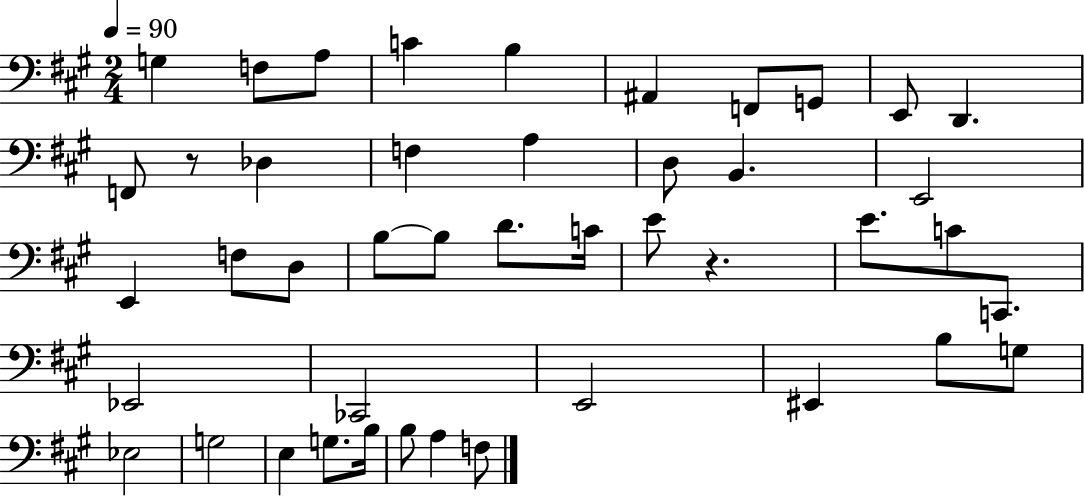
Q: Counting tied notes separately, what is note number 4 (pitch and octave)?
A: C4